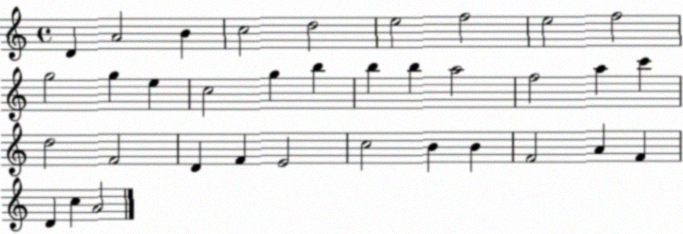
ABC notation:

X:1
T:
M:C
L:1/8
K:C
D2 A4 B2 | c4 d4 | e4 f4 | e4 f4 |
g4 g2 e2 | c4 g2 b2 | b2 b2 a4 | f4 a2 c'2 |
d4 F4 | D2 F2 E4 | c4 B2 B2 | F4 A2 F2 |
D2 c2 A4 |]